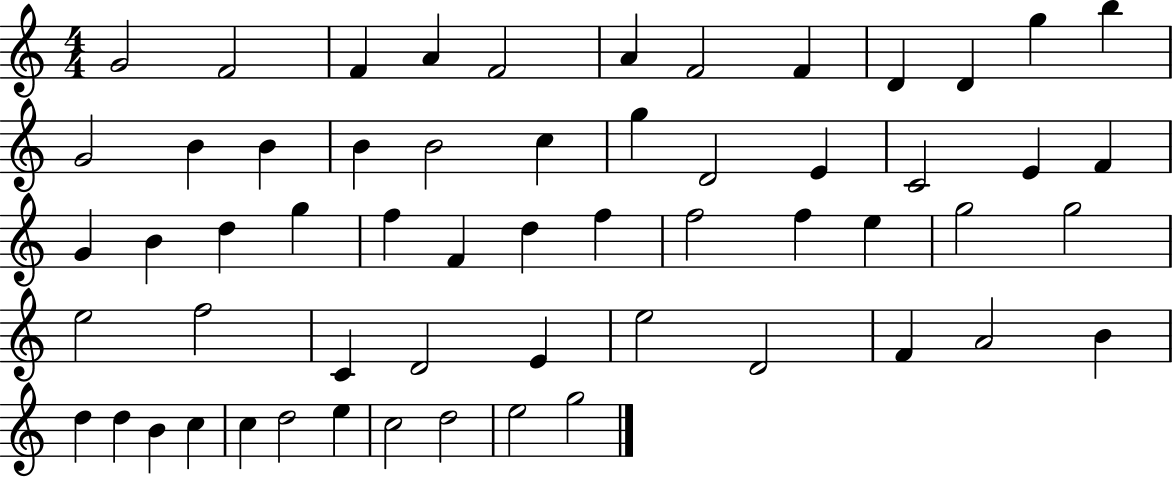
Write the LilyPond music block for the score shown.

{
  \clef treble
  \numericTimeSignature
  \time 4/4
  \key c \major
  g'2 f'2 | f'4 a'4 f'2 | a'4 f'2 f'4 | d'4 d'4 g''4 b''4 | \break g'2 b'4 b'4 | b'4 b'2 c''4 | g''4 d'2 e'4 | c'2 e'4 f'4 | \break g'4 b'4 d''4 g''4 | f''4 f'4 d''4 f''4 | f''2 f''4 e''4 | g''2 g''2 | \break e''2 f''2 | c'4 d'2 e'4 | e''2 d'2 | f'4 a'2 b'4 | \break d''4 d''4 b'4 c''4 | c''4 d''2 e''4 | c''2 d''2 | e''2 g''2 | \break \bar "|."
}